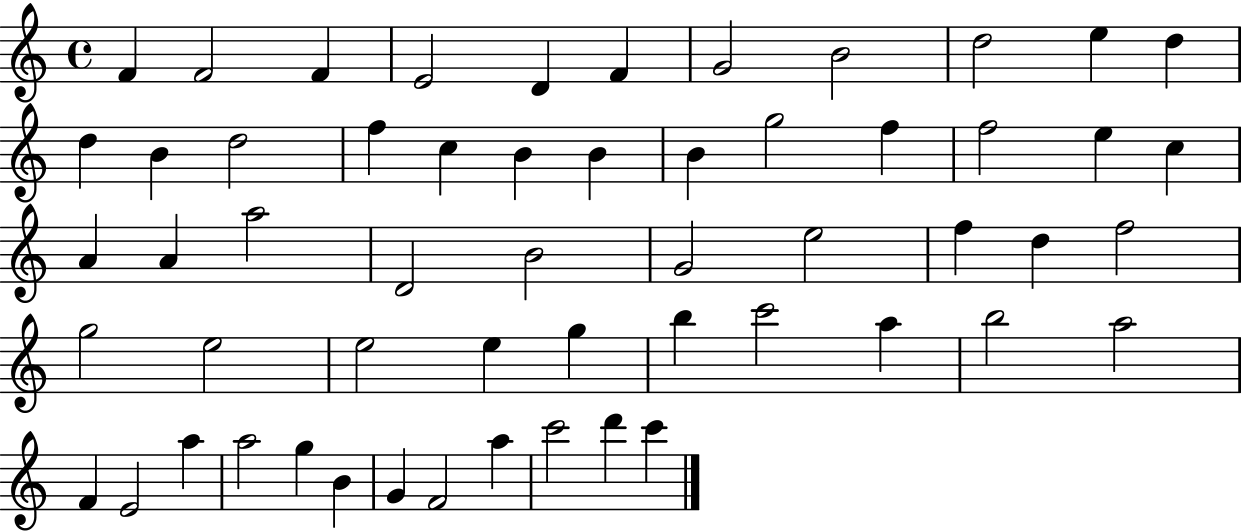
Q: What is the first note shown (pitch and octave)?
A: F4